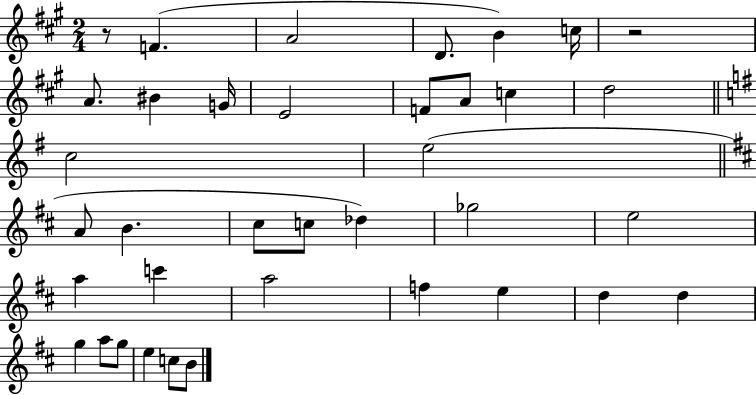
R/e F4/q. A4/h D4/e. B4/q C5/s R/h A4/e. B#4/q G4/s E4/h F4/e A4/e C5/q D5/h C5/h E5/h A4/e B4/q. C#5/e C5/e Db5/q Gb5/h E5/h A5/q C6/q A5/h F5/q E5/q D5/q D5/q G5/q A5/e G5/e E5/q C5/e B4/e